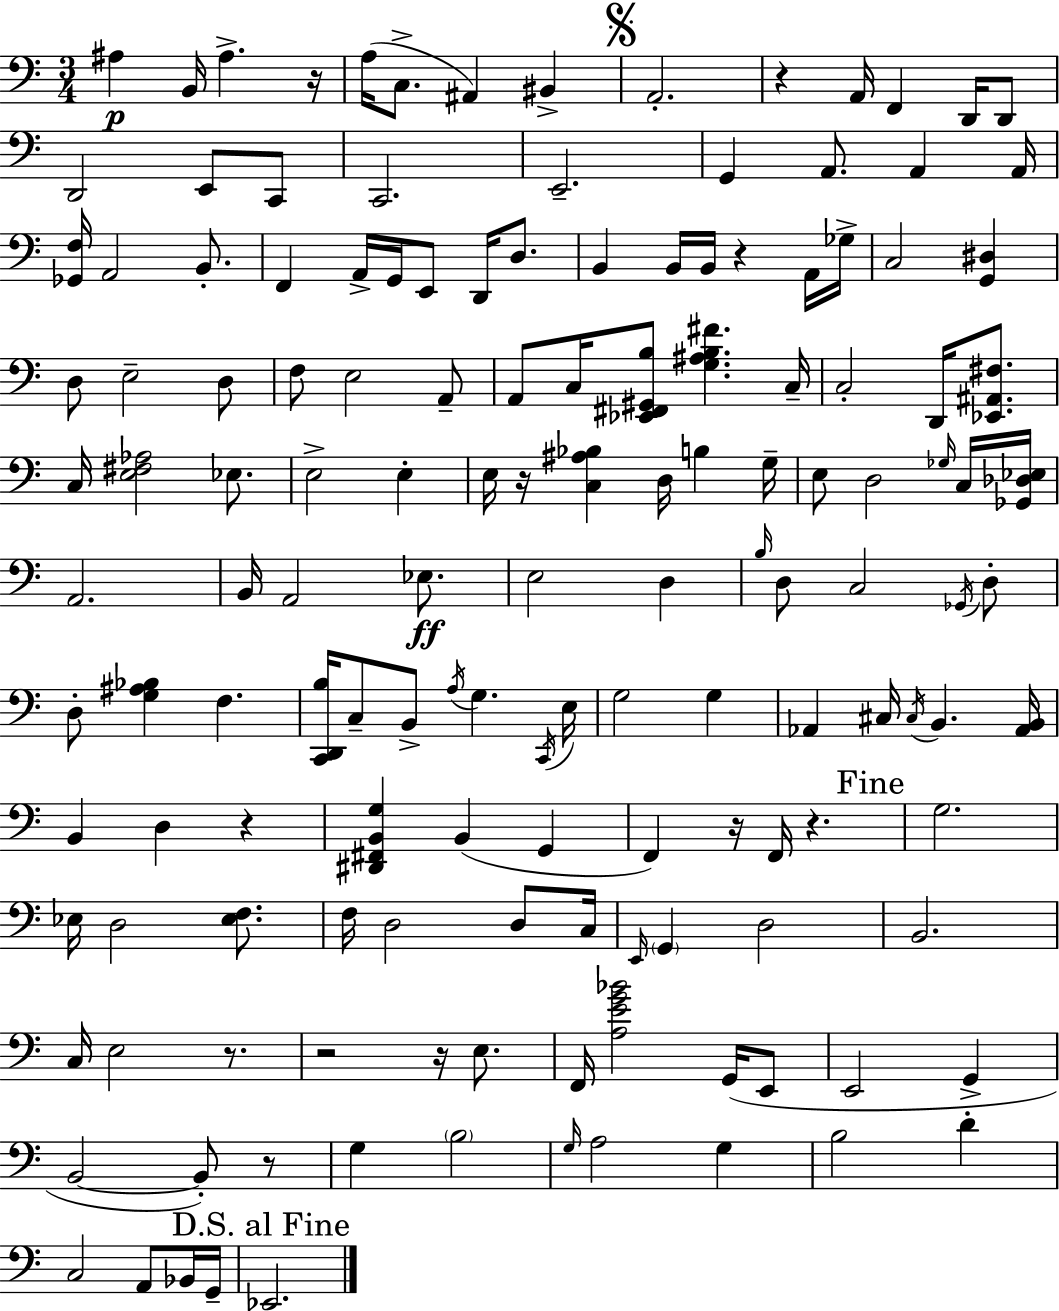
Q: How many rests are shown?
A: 11